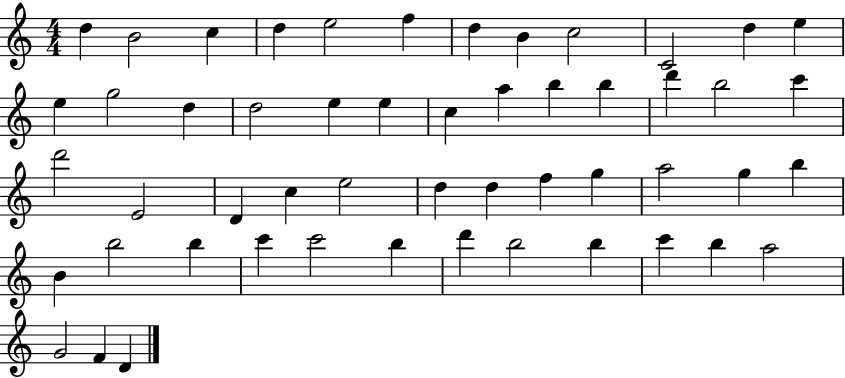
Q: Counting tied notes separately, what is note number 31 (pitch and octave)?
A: D5